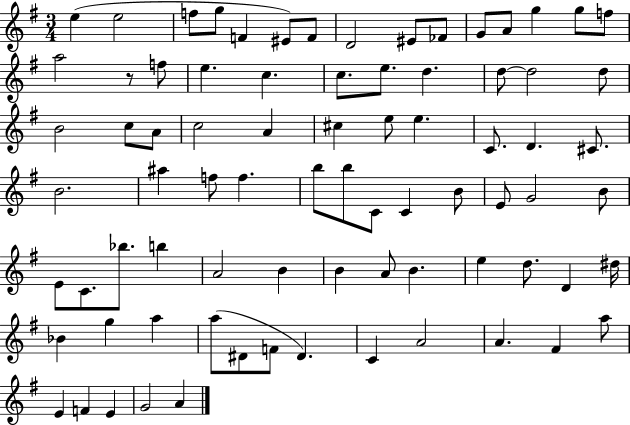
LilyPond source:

{
  \clef treble
  \numericTimeSignature
  \time 3/4
  \key g \major
  e''4( e''2 | f''8 g''8 f'4 eis'8) f'8 | d'2 eis'8 fes'8 | g'8 a'8 g''4 g''8 f''8 | \break a''2 r8 f''8 | e''4. c''4. | c''8. e''8. d''4. | d''8~ d''2 d''8 | \break b'2 c''8 a'8 | c''2 a'4 | cis''4 e''8 e''4. | c'8. d'4. cis'8. | \break b'2. | ais''4 f''8 f''4. | b''8 b''8 c'8 c'4 b'8 | e'8 g'2 b'8 | \break e'8 c'8. bes''8. b''4 | a'2 b'4 | b'4 a'8 b'4. | e''4 d''8. d'4 dis''16 | \break bes'4 g''4 a''4 | a''8( dis'8 f'8 dis'4.) | c'4 a'2 | a'4. fis'4 a''8 | \break e'4 f'4 e'4 | g'2 a'4 | \bar "|."
}